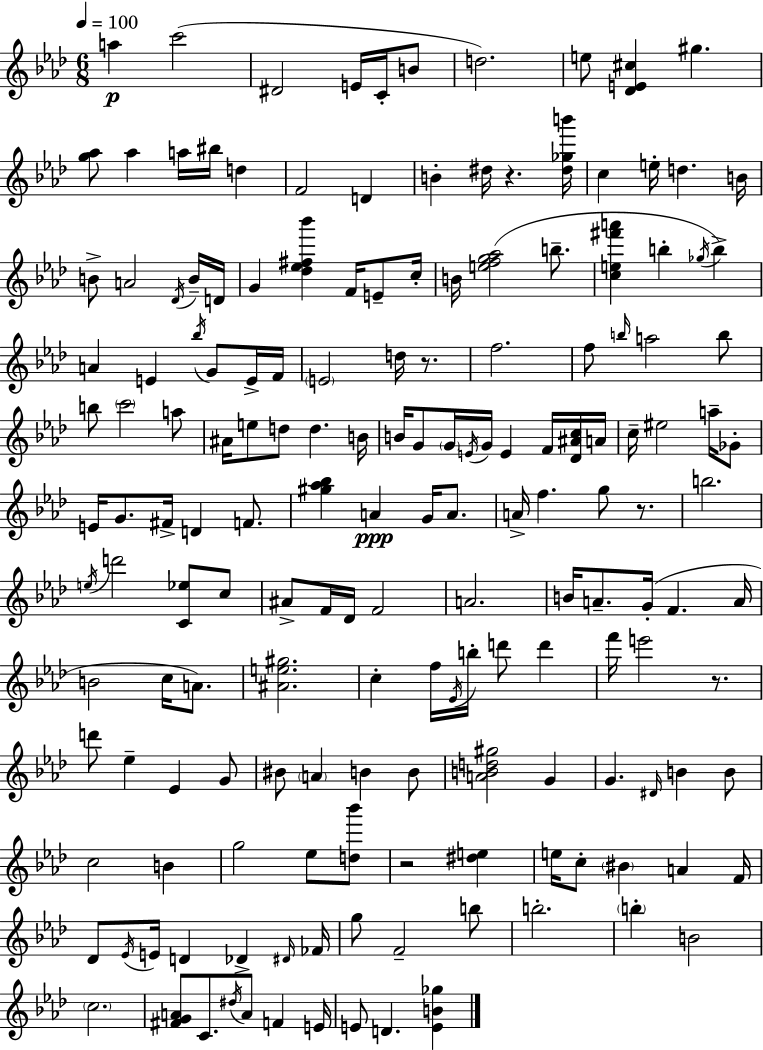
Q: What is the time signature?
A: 6/8